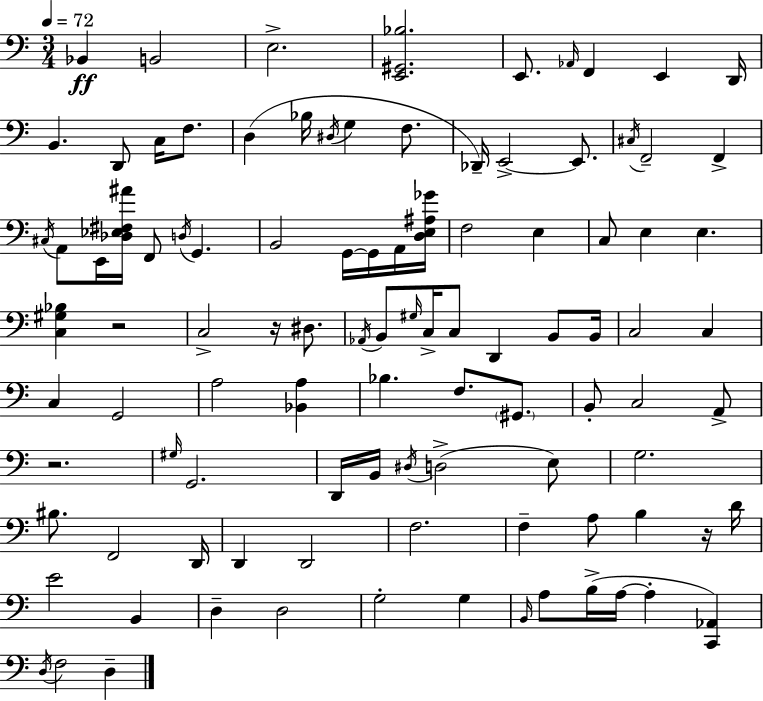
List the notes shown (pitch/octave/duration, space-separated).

Bb2/q B2/h E3/h. [E2,G#2,Bb3]/h. E2/e. {Ab2/s} F2/q E2/q D2/s B2/q. D2/e C3/s F3/e. D3/q Bb3/s {D#3/s} G3/q F3/e. Db2/s E2/h E2/e. {C#3/s} F2/h F2/q {C#3/s} A2/e E2/s [Db3,Eb3,F#3,A#4]/s F2/e {D3/s} G2/q. B2/h G2/s G2/s A2/s [D3,E3,A#3,Gb4]/s F3/h E3/q C3/e E3/q E3/q. [C3,G#3,Bb3]/q R/h C3/h R/s D#3/e. {Ab2/s} B2/e {G#3/s} C3/s C3/e D2/q B2/e B2/s C3/h C3/q C3/q G2/h A3/h [Bb2,A3]/q Bb3/q. F3/e. G#2/e. B2/e C3/h A2/e R/h. {G#3/s} G2/h. D2/s B2/s {D#3/s} D3/h E3/e G3/h. B#3/e. F2/h D2/s D2/q D2/h F3/h. F3/q A3/e B3/q R/s D4/s E4/h B2/q D3/q D3/h G3/h G3/q {B2/s} A3/e B3/s A3/s A3/q [C2,Ab2]/q {D3/s} F3/h D3/q